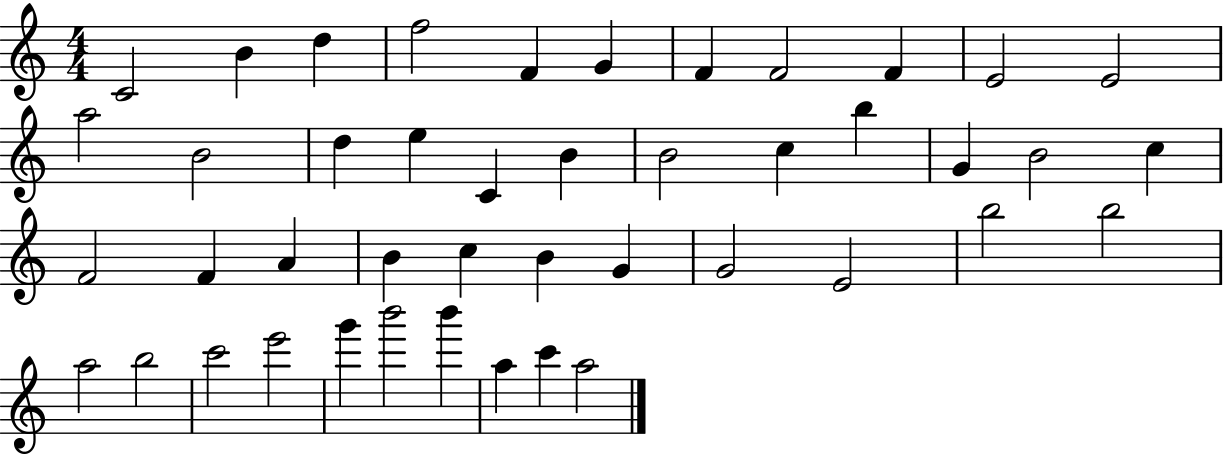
X:1
T:
M:4/4
L:1/8
K:C
C4 B2 d2 | f4 F2 G2 | F2 F4 F2 | E4 E4 |
a4 B4 | d2 e2 C2 B2 | B4 c2 b2 | G2 B4 c2 |
F4 F2 A2 | B2 c2 B2 G2 | G4 E4 | b4 b4 |
a4 b4 | c'4 e'4 | g'2 b'4 b'2 | a2 c'2 a4 |]